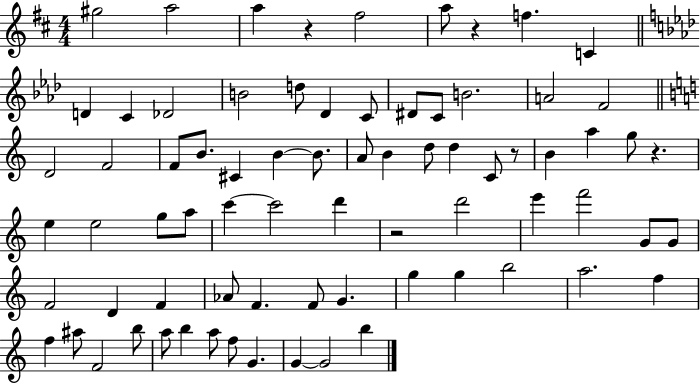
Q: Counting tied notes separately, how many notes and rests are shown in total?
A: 75